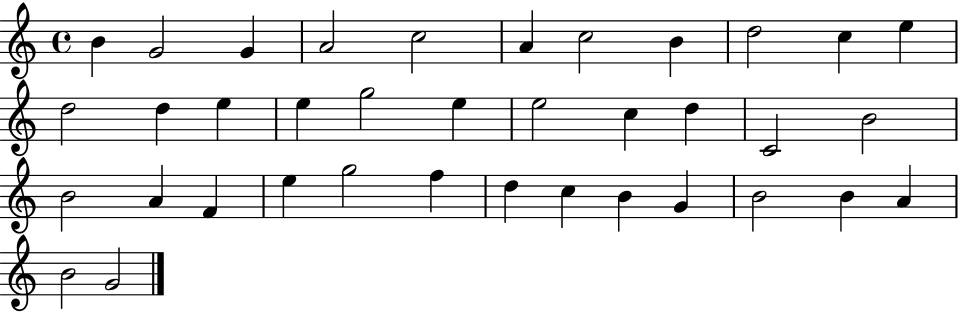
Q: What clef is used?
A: treble